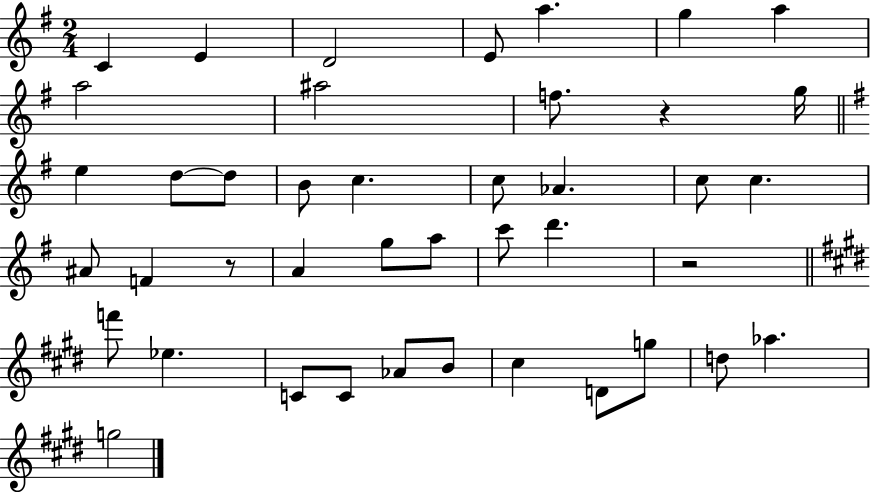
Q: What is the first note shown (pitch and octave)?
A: C4